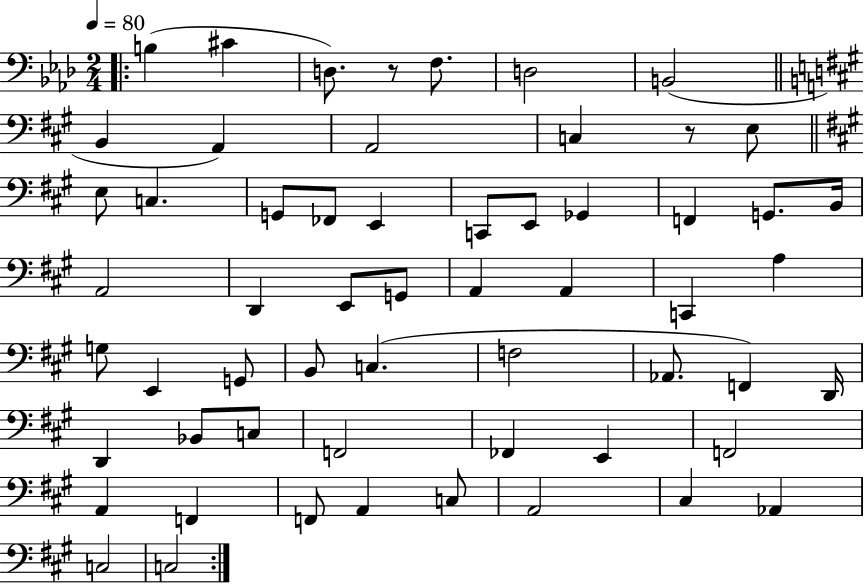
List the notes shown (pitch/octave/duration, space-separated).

B3/q C#4/q D3/e. R/e F3/e. D3/h B2/h B2/q A2/q A2/h C3/q R/e E3/e E3/e C3/q. G2/e Fb2/e E2/q C2/e E2/e Gb2/q F2/q G2/e. B2/s A2/h D2/q E2/e G2/e A2/q A2/q C2/q A3/q G3/e E2/q G2/e B2/e C3/q. F3/h Ab2/e. F2/q D2/s D2/q Bb2/e C3/e F2/h Fb2/q E2/q F2/h A2/q F2/q F2/e A2/q C3/e A2/h C#3/q Ab2/q C3/h C3/h